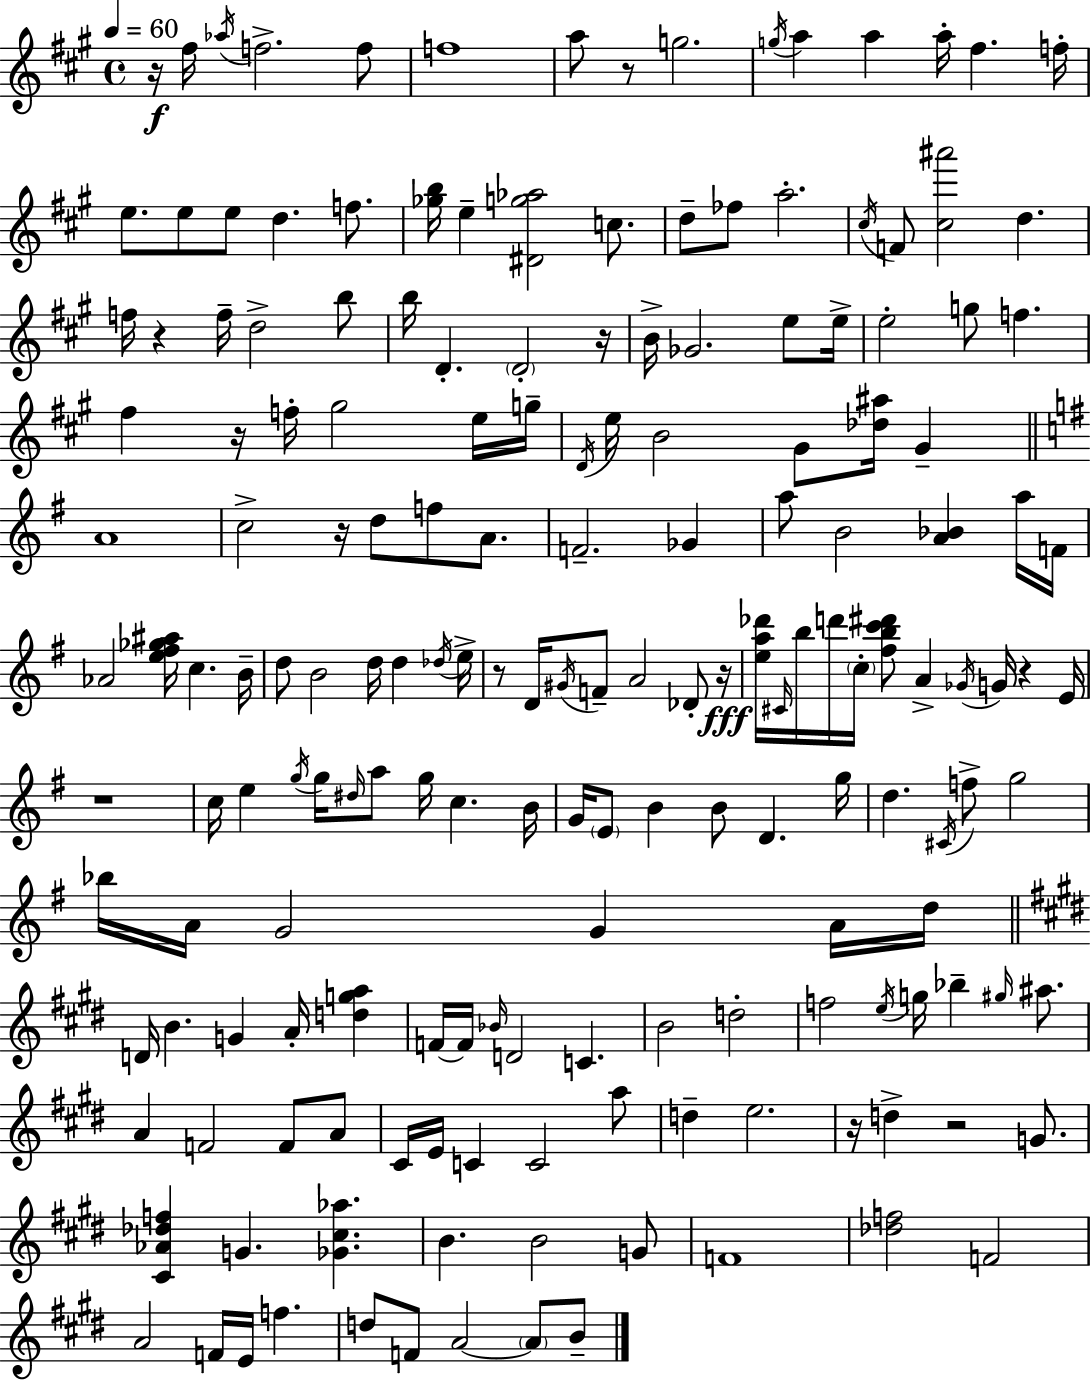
X:1
T:
M:C
L:1/8
Q:1/4=60
K:A
!f!z/2 f/2 {/_a/2} !accent!=f6 =f | =f8 | a z =g6 | {/=g/2} a2 a2 .a/2 f3 .=f/2 |
e3/2 e e d3 =f3/2 | [_gb]/2 !tenuto!e2 [^D=g_a]4 =c3/2 | !tenuto!d _f .a6 | {/c/2} =F [c^a']4 d3 |
=f/2 z2 !tenuto!=f/2 !accent!d4 b | b/2 .D3 .D4 z/2 | !accent!B/2 _G6 e !accent!e/2 | .e4 =g =f3 |
f2 z/2 .=f/2 g4 e/2 !tenuto!=g/2 | {/D/2} e/2 B4 G [_d^a]/2 !tenuto!G2 ||
K:G
A8 | !accent!c4 z/2 d =f A3/2 | !tenuto!=F6 _G2 | a B4 [A_B]2 a/2 =F/2 |
_A4 [ef_g^a]/2 c3 !tenuto!B/2 | d B4 d/2 d2 {/_d/2} !accent!e/2 | z D/2 {/^G/2} !tenuto!=F A4 ._D !fff!z/2 | [ea_d']/2 {^C/2} b/2 =d'/2 .=c/2 [fb=c'^d'] !accent!A2 {/_G/2} =G/2 z2 E/2 |
z8 | c/2 e2 {/g/2} g/2 {^d/2} a g/2 c3 B/2 | G/2 E B2 B D3 g/2 | d3 {/^C/2} !accent!=f g4 |
_b/2 A/2 G4 G2 A/2 d/2 ||
K:E
=D/2 B3 =G2 .A/2 [=d=ga]2 | =F/2- =F/2 {_B/2} =D4 =C3 | B4 .=d4 | =f4 {/e/2} =g/2 !tenuto!_b2 {^g/2} ^a3/2 |
A2 =F4 =F A | C/2 E/2 =C2 =C4 a | !tenuto!=d2 e6 | z/2 !accent!=d2 z4 =G3/2 |
[C_A_d=f]2 =G3 [_Gc_a]3 | B3 B4 =G | =F8 | [_d=f]4 =F4 |
A4 =F/2 E/2 =f3 | =d =F A4- A !tenuto!B |]